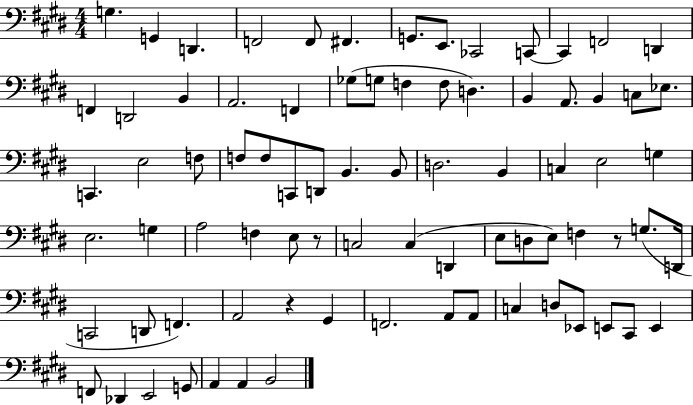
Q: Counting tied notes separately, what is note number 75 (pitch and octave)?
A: A2